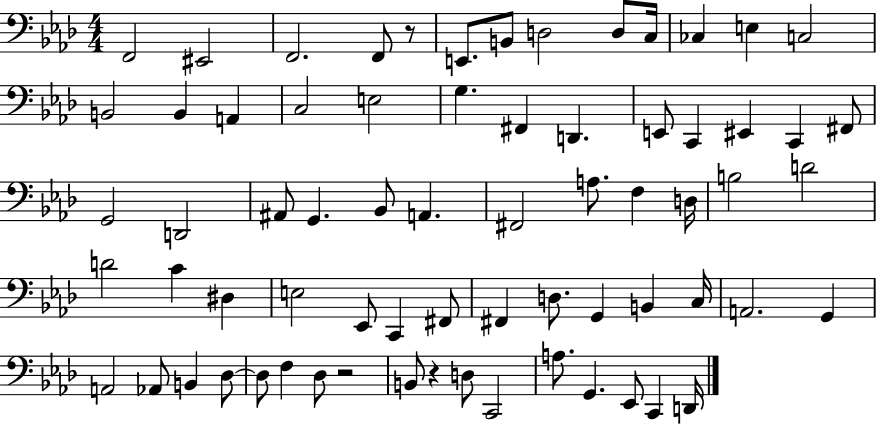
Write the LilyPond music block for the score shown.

{
  \clef bass
  \numericTimeSignature
  \time 4/4
  \key aes \major
  f,2 eis,2 | f,2. f,8 r8 | e,8. b,8 d2 d8 c16 | ces4 e4 c2 | \break b,2 b,4 a,4 | c2 e2 | g4. fis,4 d,4. | e,8 c,4 eis,4 c,4 fis,8 | \break g,2 d,2 | ais,8 g,4. bes,8 a,4. | fis,2 a8. f4 d16 | b2 d'2 | \break d'2 c'4 dis4 | e2 ees,8 c,4 fis,8 | fis,4 d8. g,4 b,4 c16 | a,2. g,4 | \break a,2 aes,8 b,4 des8~ | des8 f4 des8 r2 | b,8 r4 d8 c,2 | a8. g,4. ees,8 c,4 d,16 | \break \bar "|."
}